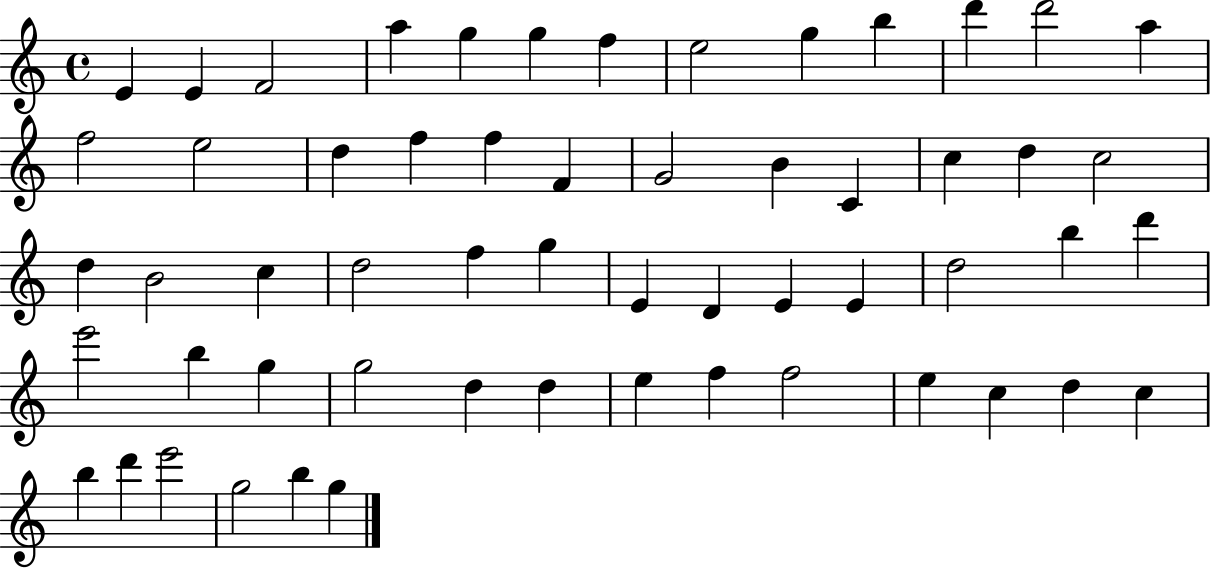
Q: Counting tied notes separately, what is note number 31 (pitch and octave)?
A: G5